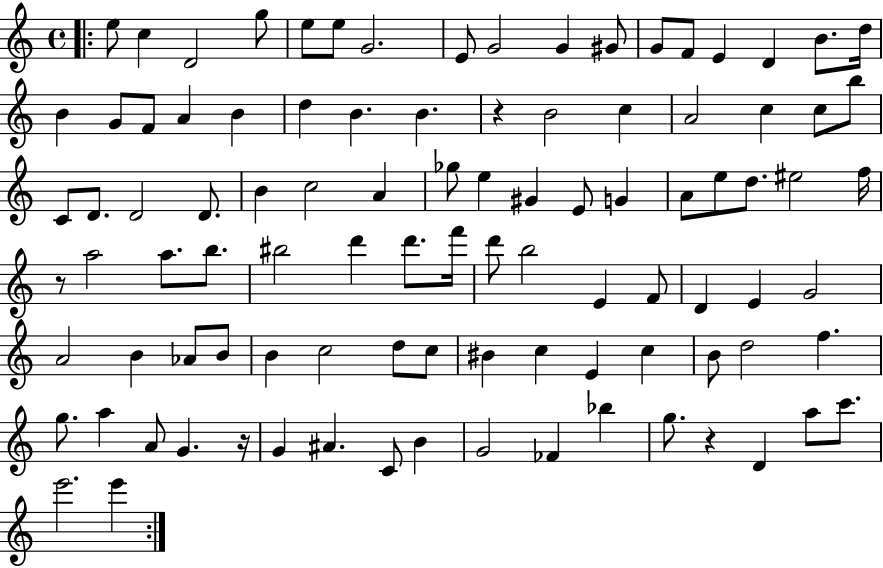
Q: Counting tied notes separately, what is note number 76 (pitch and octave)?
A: D5